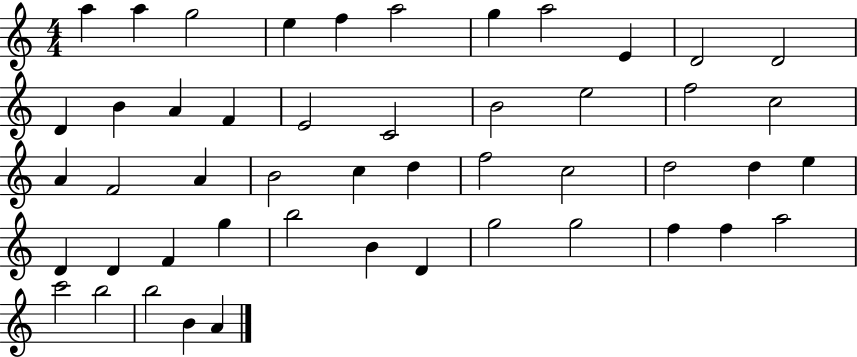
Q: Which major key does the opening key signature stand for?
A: C major